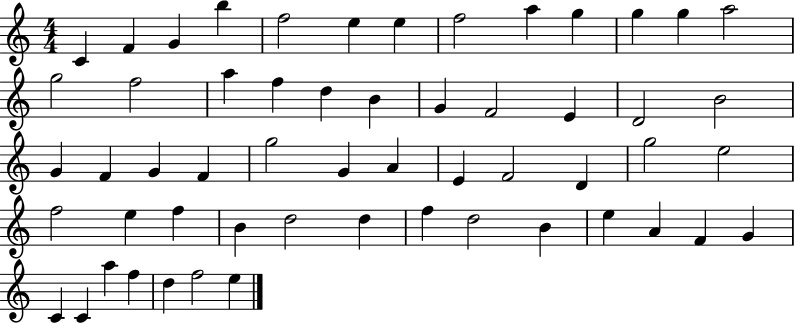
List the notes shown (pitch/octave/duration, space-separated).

C4/q F4/q G4/q B5/q F5/h E5/q E5/q F5/h A5/q G5/q G5/q G5/q A5/h G5/h F5/h A5/q F5/q D5/q B4/q G4/q F4/h E4/q D4/h B4/h G4/q F4/q G4/q F4/q G5/h G4/q A4/q E4/q F4/h D4/q G5/h E5/h F5/h E5/q F5/q B4/q D5/h D5/q F5/q D5/h B4/q E5/q A4/q F4/q G4/q C4/q C4/q A5/q F5/q D5/q F5/h E5/q